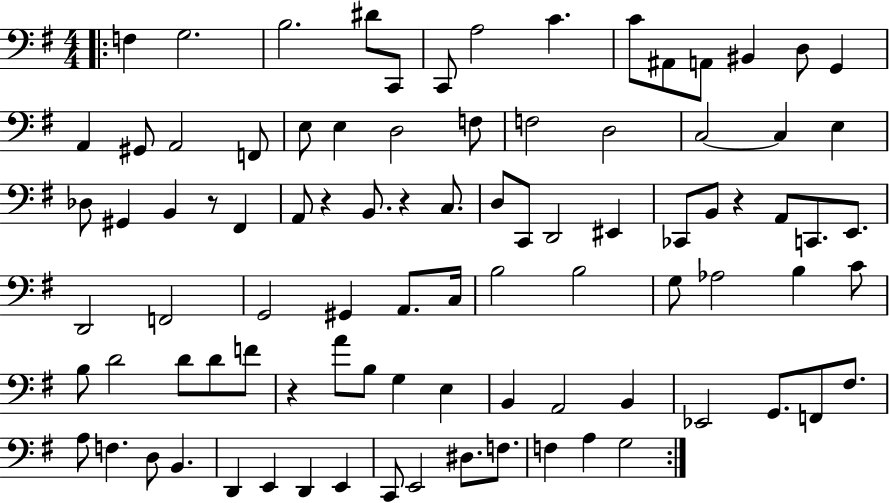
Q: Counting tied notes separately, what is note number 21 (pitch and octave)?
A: D3